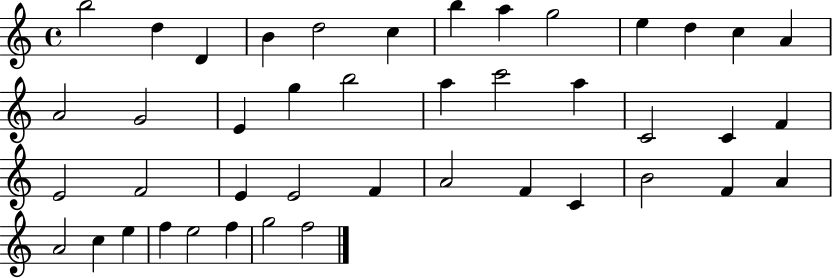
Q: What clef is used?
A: treble